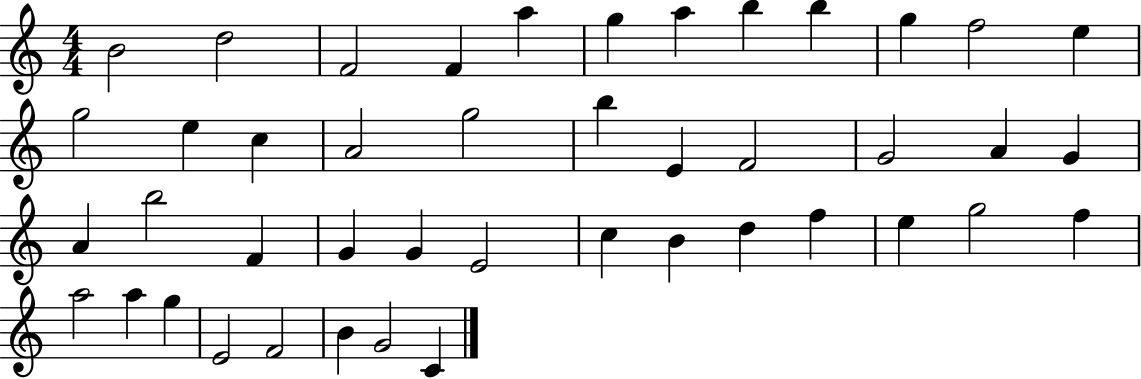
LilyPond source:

{
  \clef treble
  \numericTimeSignature
  \time 4/4
  \key c \major
  b'2 d''2 | f'2 f'4 a''4 | g''4 a''4 b''4 b''4 | g''4 f''2 e''4 | \break g''2 e''4 c''4 | a'2 g''2 | b''4 e'4 f'2 | g'2 a'4 g'4 | \break a'4 b''2 f'4 | g'4 g'4 e'2 | c''4 b'4 d''4 f''4 | e''4 g''2 f''4 | \break a''2 a''4 g''4 | e'2 f'2 | b'4 g'2 c'4 | \bar "|."
}